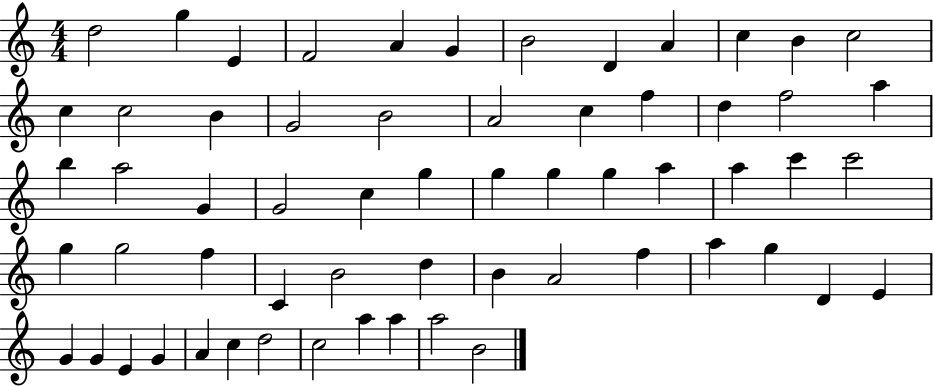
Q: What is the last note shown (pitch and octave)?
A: B4